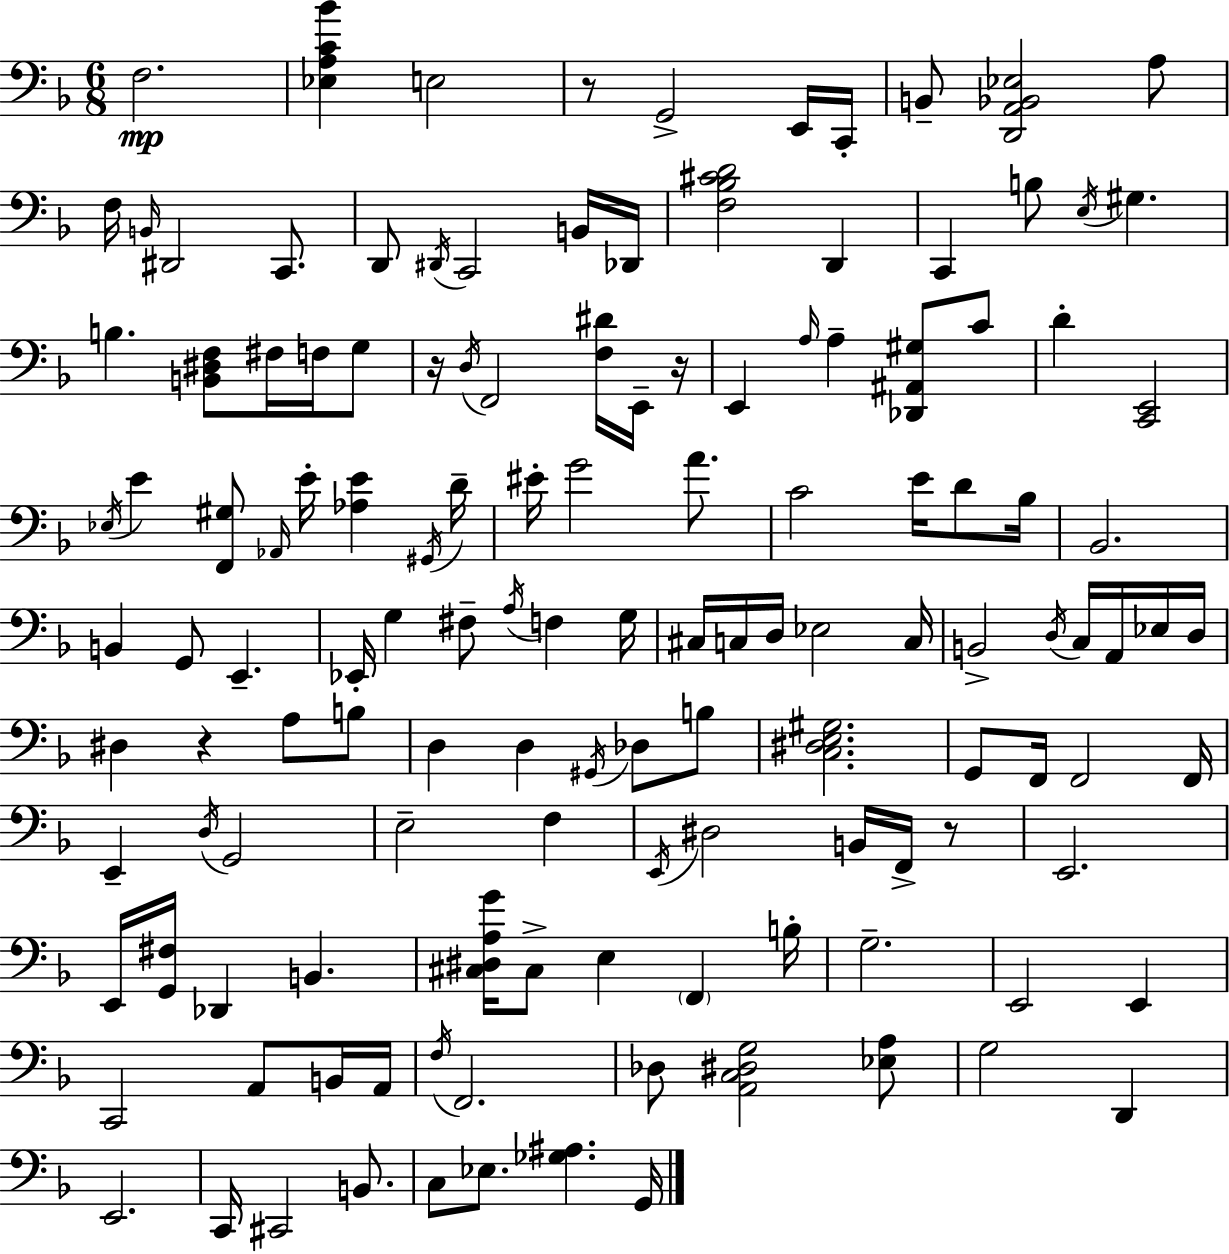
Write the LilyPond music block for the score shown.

{
  \clef bass
  \numericTimeSignature
  \time 6/8
  \key f \major
  f2.\mp | <ees a c' bes'>4 e2 | r8 g,2-> e,16 c,16-. | b,8-- <d, a, bes, ees>2 a8 | \break f16 \grace { b,16 } dis,2 c,8. | d,8 \acciaccatura { dis,16 } c,2 b,16 des,16 | <f bes cis' d'>2 d,4 | c,4 b8 \acciaccatura { e16 } gis4. | \break b4. <b, dis f>8 fis16 f16 g8 | r16 \acciaccatura { d16 } f,2 <f dis'>16 e,16-- r16 | e,4 \grace { a16 } a4-- <des, ais, gis>8 c'8 | d'4-. <c, e,>2 | \break \acciaccatura { ees16 } e'4 <f, gis>8 \grace { aes,16 } e'16-. <aes e'>4 \acciaccatura { gis,16 } d'16-- | eis'16-. g'2 a'8. | c'2 e'16 d'8 bes16 | bes,2. | \break b,4 g,8 e,4.-- | ees,16-. g4 fis8-- \acciaccatura { a16 } f4 g16 | cis16 c16 d16 ees2 c16 | b,2-> \acciaccatura { d16 } c16 a,16 ees16 d16 | \break dis4 r4 a8 b8 | d4 d4 \acciaccatura { gis,16 } des8 b8 | <c dis e gis>2. | g,8 f,16 f,2 f,16 | \break e,4-- \acciaccatura { d16 } g,2 | e2-- f4 | \acciaccatura { e,16 } dis2 b,16 f,16-> r8 | e,2. | \break e,16 <g, fis>16 des,4 b,4. | <cis dis a g'>16 cis8-> e4 \parenthesize f,4 b16-. | g2.-- | e,2 e,4 | \break c,2 a,8 b,16 a,16 | \acciaccatura { f16 } f,2. | des8 <a, c dis g>2 <ees a>8 | g2 d,4 | \break e,2. | c,16 cis,2 b,8. | c8 ees8. <ges ais>4. g,16 | \bar "|."
}